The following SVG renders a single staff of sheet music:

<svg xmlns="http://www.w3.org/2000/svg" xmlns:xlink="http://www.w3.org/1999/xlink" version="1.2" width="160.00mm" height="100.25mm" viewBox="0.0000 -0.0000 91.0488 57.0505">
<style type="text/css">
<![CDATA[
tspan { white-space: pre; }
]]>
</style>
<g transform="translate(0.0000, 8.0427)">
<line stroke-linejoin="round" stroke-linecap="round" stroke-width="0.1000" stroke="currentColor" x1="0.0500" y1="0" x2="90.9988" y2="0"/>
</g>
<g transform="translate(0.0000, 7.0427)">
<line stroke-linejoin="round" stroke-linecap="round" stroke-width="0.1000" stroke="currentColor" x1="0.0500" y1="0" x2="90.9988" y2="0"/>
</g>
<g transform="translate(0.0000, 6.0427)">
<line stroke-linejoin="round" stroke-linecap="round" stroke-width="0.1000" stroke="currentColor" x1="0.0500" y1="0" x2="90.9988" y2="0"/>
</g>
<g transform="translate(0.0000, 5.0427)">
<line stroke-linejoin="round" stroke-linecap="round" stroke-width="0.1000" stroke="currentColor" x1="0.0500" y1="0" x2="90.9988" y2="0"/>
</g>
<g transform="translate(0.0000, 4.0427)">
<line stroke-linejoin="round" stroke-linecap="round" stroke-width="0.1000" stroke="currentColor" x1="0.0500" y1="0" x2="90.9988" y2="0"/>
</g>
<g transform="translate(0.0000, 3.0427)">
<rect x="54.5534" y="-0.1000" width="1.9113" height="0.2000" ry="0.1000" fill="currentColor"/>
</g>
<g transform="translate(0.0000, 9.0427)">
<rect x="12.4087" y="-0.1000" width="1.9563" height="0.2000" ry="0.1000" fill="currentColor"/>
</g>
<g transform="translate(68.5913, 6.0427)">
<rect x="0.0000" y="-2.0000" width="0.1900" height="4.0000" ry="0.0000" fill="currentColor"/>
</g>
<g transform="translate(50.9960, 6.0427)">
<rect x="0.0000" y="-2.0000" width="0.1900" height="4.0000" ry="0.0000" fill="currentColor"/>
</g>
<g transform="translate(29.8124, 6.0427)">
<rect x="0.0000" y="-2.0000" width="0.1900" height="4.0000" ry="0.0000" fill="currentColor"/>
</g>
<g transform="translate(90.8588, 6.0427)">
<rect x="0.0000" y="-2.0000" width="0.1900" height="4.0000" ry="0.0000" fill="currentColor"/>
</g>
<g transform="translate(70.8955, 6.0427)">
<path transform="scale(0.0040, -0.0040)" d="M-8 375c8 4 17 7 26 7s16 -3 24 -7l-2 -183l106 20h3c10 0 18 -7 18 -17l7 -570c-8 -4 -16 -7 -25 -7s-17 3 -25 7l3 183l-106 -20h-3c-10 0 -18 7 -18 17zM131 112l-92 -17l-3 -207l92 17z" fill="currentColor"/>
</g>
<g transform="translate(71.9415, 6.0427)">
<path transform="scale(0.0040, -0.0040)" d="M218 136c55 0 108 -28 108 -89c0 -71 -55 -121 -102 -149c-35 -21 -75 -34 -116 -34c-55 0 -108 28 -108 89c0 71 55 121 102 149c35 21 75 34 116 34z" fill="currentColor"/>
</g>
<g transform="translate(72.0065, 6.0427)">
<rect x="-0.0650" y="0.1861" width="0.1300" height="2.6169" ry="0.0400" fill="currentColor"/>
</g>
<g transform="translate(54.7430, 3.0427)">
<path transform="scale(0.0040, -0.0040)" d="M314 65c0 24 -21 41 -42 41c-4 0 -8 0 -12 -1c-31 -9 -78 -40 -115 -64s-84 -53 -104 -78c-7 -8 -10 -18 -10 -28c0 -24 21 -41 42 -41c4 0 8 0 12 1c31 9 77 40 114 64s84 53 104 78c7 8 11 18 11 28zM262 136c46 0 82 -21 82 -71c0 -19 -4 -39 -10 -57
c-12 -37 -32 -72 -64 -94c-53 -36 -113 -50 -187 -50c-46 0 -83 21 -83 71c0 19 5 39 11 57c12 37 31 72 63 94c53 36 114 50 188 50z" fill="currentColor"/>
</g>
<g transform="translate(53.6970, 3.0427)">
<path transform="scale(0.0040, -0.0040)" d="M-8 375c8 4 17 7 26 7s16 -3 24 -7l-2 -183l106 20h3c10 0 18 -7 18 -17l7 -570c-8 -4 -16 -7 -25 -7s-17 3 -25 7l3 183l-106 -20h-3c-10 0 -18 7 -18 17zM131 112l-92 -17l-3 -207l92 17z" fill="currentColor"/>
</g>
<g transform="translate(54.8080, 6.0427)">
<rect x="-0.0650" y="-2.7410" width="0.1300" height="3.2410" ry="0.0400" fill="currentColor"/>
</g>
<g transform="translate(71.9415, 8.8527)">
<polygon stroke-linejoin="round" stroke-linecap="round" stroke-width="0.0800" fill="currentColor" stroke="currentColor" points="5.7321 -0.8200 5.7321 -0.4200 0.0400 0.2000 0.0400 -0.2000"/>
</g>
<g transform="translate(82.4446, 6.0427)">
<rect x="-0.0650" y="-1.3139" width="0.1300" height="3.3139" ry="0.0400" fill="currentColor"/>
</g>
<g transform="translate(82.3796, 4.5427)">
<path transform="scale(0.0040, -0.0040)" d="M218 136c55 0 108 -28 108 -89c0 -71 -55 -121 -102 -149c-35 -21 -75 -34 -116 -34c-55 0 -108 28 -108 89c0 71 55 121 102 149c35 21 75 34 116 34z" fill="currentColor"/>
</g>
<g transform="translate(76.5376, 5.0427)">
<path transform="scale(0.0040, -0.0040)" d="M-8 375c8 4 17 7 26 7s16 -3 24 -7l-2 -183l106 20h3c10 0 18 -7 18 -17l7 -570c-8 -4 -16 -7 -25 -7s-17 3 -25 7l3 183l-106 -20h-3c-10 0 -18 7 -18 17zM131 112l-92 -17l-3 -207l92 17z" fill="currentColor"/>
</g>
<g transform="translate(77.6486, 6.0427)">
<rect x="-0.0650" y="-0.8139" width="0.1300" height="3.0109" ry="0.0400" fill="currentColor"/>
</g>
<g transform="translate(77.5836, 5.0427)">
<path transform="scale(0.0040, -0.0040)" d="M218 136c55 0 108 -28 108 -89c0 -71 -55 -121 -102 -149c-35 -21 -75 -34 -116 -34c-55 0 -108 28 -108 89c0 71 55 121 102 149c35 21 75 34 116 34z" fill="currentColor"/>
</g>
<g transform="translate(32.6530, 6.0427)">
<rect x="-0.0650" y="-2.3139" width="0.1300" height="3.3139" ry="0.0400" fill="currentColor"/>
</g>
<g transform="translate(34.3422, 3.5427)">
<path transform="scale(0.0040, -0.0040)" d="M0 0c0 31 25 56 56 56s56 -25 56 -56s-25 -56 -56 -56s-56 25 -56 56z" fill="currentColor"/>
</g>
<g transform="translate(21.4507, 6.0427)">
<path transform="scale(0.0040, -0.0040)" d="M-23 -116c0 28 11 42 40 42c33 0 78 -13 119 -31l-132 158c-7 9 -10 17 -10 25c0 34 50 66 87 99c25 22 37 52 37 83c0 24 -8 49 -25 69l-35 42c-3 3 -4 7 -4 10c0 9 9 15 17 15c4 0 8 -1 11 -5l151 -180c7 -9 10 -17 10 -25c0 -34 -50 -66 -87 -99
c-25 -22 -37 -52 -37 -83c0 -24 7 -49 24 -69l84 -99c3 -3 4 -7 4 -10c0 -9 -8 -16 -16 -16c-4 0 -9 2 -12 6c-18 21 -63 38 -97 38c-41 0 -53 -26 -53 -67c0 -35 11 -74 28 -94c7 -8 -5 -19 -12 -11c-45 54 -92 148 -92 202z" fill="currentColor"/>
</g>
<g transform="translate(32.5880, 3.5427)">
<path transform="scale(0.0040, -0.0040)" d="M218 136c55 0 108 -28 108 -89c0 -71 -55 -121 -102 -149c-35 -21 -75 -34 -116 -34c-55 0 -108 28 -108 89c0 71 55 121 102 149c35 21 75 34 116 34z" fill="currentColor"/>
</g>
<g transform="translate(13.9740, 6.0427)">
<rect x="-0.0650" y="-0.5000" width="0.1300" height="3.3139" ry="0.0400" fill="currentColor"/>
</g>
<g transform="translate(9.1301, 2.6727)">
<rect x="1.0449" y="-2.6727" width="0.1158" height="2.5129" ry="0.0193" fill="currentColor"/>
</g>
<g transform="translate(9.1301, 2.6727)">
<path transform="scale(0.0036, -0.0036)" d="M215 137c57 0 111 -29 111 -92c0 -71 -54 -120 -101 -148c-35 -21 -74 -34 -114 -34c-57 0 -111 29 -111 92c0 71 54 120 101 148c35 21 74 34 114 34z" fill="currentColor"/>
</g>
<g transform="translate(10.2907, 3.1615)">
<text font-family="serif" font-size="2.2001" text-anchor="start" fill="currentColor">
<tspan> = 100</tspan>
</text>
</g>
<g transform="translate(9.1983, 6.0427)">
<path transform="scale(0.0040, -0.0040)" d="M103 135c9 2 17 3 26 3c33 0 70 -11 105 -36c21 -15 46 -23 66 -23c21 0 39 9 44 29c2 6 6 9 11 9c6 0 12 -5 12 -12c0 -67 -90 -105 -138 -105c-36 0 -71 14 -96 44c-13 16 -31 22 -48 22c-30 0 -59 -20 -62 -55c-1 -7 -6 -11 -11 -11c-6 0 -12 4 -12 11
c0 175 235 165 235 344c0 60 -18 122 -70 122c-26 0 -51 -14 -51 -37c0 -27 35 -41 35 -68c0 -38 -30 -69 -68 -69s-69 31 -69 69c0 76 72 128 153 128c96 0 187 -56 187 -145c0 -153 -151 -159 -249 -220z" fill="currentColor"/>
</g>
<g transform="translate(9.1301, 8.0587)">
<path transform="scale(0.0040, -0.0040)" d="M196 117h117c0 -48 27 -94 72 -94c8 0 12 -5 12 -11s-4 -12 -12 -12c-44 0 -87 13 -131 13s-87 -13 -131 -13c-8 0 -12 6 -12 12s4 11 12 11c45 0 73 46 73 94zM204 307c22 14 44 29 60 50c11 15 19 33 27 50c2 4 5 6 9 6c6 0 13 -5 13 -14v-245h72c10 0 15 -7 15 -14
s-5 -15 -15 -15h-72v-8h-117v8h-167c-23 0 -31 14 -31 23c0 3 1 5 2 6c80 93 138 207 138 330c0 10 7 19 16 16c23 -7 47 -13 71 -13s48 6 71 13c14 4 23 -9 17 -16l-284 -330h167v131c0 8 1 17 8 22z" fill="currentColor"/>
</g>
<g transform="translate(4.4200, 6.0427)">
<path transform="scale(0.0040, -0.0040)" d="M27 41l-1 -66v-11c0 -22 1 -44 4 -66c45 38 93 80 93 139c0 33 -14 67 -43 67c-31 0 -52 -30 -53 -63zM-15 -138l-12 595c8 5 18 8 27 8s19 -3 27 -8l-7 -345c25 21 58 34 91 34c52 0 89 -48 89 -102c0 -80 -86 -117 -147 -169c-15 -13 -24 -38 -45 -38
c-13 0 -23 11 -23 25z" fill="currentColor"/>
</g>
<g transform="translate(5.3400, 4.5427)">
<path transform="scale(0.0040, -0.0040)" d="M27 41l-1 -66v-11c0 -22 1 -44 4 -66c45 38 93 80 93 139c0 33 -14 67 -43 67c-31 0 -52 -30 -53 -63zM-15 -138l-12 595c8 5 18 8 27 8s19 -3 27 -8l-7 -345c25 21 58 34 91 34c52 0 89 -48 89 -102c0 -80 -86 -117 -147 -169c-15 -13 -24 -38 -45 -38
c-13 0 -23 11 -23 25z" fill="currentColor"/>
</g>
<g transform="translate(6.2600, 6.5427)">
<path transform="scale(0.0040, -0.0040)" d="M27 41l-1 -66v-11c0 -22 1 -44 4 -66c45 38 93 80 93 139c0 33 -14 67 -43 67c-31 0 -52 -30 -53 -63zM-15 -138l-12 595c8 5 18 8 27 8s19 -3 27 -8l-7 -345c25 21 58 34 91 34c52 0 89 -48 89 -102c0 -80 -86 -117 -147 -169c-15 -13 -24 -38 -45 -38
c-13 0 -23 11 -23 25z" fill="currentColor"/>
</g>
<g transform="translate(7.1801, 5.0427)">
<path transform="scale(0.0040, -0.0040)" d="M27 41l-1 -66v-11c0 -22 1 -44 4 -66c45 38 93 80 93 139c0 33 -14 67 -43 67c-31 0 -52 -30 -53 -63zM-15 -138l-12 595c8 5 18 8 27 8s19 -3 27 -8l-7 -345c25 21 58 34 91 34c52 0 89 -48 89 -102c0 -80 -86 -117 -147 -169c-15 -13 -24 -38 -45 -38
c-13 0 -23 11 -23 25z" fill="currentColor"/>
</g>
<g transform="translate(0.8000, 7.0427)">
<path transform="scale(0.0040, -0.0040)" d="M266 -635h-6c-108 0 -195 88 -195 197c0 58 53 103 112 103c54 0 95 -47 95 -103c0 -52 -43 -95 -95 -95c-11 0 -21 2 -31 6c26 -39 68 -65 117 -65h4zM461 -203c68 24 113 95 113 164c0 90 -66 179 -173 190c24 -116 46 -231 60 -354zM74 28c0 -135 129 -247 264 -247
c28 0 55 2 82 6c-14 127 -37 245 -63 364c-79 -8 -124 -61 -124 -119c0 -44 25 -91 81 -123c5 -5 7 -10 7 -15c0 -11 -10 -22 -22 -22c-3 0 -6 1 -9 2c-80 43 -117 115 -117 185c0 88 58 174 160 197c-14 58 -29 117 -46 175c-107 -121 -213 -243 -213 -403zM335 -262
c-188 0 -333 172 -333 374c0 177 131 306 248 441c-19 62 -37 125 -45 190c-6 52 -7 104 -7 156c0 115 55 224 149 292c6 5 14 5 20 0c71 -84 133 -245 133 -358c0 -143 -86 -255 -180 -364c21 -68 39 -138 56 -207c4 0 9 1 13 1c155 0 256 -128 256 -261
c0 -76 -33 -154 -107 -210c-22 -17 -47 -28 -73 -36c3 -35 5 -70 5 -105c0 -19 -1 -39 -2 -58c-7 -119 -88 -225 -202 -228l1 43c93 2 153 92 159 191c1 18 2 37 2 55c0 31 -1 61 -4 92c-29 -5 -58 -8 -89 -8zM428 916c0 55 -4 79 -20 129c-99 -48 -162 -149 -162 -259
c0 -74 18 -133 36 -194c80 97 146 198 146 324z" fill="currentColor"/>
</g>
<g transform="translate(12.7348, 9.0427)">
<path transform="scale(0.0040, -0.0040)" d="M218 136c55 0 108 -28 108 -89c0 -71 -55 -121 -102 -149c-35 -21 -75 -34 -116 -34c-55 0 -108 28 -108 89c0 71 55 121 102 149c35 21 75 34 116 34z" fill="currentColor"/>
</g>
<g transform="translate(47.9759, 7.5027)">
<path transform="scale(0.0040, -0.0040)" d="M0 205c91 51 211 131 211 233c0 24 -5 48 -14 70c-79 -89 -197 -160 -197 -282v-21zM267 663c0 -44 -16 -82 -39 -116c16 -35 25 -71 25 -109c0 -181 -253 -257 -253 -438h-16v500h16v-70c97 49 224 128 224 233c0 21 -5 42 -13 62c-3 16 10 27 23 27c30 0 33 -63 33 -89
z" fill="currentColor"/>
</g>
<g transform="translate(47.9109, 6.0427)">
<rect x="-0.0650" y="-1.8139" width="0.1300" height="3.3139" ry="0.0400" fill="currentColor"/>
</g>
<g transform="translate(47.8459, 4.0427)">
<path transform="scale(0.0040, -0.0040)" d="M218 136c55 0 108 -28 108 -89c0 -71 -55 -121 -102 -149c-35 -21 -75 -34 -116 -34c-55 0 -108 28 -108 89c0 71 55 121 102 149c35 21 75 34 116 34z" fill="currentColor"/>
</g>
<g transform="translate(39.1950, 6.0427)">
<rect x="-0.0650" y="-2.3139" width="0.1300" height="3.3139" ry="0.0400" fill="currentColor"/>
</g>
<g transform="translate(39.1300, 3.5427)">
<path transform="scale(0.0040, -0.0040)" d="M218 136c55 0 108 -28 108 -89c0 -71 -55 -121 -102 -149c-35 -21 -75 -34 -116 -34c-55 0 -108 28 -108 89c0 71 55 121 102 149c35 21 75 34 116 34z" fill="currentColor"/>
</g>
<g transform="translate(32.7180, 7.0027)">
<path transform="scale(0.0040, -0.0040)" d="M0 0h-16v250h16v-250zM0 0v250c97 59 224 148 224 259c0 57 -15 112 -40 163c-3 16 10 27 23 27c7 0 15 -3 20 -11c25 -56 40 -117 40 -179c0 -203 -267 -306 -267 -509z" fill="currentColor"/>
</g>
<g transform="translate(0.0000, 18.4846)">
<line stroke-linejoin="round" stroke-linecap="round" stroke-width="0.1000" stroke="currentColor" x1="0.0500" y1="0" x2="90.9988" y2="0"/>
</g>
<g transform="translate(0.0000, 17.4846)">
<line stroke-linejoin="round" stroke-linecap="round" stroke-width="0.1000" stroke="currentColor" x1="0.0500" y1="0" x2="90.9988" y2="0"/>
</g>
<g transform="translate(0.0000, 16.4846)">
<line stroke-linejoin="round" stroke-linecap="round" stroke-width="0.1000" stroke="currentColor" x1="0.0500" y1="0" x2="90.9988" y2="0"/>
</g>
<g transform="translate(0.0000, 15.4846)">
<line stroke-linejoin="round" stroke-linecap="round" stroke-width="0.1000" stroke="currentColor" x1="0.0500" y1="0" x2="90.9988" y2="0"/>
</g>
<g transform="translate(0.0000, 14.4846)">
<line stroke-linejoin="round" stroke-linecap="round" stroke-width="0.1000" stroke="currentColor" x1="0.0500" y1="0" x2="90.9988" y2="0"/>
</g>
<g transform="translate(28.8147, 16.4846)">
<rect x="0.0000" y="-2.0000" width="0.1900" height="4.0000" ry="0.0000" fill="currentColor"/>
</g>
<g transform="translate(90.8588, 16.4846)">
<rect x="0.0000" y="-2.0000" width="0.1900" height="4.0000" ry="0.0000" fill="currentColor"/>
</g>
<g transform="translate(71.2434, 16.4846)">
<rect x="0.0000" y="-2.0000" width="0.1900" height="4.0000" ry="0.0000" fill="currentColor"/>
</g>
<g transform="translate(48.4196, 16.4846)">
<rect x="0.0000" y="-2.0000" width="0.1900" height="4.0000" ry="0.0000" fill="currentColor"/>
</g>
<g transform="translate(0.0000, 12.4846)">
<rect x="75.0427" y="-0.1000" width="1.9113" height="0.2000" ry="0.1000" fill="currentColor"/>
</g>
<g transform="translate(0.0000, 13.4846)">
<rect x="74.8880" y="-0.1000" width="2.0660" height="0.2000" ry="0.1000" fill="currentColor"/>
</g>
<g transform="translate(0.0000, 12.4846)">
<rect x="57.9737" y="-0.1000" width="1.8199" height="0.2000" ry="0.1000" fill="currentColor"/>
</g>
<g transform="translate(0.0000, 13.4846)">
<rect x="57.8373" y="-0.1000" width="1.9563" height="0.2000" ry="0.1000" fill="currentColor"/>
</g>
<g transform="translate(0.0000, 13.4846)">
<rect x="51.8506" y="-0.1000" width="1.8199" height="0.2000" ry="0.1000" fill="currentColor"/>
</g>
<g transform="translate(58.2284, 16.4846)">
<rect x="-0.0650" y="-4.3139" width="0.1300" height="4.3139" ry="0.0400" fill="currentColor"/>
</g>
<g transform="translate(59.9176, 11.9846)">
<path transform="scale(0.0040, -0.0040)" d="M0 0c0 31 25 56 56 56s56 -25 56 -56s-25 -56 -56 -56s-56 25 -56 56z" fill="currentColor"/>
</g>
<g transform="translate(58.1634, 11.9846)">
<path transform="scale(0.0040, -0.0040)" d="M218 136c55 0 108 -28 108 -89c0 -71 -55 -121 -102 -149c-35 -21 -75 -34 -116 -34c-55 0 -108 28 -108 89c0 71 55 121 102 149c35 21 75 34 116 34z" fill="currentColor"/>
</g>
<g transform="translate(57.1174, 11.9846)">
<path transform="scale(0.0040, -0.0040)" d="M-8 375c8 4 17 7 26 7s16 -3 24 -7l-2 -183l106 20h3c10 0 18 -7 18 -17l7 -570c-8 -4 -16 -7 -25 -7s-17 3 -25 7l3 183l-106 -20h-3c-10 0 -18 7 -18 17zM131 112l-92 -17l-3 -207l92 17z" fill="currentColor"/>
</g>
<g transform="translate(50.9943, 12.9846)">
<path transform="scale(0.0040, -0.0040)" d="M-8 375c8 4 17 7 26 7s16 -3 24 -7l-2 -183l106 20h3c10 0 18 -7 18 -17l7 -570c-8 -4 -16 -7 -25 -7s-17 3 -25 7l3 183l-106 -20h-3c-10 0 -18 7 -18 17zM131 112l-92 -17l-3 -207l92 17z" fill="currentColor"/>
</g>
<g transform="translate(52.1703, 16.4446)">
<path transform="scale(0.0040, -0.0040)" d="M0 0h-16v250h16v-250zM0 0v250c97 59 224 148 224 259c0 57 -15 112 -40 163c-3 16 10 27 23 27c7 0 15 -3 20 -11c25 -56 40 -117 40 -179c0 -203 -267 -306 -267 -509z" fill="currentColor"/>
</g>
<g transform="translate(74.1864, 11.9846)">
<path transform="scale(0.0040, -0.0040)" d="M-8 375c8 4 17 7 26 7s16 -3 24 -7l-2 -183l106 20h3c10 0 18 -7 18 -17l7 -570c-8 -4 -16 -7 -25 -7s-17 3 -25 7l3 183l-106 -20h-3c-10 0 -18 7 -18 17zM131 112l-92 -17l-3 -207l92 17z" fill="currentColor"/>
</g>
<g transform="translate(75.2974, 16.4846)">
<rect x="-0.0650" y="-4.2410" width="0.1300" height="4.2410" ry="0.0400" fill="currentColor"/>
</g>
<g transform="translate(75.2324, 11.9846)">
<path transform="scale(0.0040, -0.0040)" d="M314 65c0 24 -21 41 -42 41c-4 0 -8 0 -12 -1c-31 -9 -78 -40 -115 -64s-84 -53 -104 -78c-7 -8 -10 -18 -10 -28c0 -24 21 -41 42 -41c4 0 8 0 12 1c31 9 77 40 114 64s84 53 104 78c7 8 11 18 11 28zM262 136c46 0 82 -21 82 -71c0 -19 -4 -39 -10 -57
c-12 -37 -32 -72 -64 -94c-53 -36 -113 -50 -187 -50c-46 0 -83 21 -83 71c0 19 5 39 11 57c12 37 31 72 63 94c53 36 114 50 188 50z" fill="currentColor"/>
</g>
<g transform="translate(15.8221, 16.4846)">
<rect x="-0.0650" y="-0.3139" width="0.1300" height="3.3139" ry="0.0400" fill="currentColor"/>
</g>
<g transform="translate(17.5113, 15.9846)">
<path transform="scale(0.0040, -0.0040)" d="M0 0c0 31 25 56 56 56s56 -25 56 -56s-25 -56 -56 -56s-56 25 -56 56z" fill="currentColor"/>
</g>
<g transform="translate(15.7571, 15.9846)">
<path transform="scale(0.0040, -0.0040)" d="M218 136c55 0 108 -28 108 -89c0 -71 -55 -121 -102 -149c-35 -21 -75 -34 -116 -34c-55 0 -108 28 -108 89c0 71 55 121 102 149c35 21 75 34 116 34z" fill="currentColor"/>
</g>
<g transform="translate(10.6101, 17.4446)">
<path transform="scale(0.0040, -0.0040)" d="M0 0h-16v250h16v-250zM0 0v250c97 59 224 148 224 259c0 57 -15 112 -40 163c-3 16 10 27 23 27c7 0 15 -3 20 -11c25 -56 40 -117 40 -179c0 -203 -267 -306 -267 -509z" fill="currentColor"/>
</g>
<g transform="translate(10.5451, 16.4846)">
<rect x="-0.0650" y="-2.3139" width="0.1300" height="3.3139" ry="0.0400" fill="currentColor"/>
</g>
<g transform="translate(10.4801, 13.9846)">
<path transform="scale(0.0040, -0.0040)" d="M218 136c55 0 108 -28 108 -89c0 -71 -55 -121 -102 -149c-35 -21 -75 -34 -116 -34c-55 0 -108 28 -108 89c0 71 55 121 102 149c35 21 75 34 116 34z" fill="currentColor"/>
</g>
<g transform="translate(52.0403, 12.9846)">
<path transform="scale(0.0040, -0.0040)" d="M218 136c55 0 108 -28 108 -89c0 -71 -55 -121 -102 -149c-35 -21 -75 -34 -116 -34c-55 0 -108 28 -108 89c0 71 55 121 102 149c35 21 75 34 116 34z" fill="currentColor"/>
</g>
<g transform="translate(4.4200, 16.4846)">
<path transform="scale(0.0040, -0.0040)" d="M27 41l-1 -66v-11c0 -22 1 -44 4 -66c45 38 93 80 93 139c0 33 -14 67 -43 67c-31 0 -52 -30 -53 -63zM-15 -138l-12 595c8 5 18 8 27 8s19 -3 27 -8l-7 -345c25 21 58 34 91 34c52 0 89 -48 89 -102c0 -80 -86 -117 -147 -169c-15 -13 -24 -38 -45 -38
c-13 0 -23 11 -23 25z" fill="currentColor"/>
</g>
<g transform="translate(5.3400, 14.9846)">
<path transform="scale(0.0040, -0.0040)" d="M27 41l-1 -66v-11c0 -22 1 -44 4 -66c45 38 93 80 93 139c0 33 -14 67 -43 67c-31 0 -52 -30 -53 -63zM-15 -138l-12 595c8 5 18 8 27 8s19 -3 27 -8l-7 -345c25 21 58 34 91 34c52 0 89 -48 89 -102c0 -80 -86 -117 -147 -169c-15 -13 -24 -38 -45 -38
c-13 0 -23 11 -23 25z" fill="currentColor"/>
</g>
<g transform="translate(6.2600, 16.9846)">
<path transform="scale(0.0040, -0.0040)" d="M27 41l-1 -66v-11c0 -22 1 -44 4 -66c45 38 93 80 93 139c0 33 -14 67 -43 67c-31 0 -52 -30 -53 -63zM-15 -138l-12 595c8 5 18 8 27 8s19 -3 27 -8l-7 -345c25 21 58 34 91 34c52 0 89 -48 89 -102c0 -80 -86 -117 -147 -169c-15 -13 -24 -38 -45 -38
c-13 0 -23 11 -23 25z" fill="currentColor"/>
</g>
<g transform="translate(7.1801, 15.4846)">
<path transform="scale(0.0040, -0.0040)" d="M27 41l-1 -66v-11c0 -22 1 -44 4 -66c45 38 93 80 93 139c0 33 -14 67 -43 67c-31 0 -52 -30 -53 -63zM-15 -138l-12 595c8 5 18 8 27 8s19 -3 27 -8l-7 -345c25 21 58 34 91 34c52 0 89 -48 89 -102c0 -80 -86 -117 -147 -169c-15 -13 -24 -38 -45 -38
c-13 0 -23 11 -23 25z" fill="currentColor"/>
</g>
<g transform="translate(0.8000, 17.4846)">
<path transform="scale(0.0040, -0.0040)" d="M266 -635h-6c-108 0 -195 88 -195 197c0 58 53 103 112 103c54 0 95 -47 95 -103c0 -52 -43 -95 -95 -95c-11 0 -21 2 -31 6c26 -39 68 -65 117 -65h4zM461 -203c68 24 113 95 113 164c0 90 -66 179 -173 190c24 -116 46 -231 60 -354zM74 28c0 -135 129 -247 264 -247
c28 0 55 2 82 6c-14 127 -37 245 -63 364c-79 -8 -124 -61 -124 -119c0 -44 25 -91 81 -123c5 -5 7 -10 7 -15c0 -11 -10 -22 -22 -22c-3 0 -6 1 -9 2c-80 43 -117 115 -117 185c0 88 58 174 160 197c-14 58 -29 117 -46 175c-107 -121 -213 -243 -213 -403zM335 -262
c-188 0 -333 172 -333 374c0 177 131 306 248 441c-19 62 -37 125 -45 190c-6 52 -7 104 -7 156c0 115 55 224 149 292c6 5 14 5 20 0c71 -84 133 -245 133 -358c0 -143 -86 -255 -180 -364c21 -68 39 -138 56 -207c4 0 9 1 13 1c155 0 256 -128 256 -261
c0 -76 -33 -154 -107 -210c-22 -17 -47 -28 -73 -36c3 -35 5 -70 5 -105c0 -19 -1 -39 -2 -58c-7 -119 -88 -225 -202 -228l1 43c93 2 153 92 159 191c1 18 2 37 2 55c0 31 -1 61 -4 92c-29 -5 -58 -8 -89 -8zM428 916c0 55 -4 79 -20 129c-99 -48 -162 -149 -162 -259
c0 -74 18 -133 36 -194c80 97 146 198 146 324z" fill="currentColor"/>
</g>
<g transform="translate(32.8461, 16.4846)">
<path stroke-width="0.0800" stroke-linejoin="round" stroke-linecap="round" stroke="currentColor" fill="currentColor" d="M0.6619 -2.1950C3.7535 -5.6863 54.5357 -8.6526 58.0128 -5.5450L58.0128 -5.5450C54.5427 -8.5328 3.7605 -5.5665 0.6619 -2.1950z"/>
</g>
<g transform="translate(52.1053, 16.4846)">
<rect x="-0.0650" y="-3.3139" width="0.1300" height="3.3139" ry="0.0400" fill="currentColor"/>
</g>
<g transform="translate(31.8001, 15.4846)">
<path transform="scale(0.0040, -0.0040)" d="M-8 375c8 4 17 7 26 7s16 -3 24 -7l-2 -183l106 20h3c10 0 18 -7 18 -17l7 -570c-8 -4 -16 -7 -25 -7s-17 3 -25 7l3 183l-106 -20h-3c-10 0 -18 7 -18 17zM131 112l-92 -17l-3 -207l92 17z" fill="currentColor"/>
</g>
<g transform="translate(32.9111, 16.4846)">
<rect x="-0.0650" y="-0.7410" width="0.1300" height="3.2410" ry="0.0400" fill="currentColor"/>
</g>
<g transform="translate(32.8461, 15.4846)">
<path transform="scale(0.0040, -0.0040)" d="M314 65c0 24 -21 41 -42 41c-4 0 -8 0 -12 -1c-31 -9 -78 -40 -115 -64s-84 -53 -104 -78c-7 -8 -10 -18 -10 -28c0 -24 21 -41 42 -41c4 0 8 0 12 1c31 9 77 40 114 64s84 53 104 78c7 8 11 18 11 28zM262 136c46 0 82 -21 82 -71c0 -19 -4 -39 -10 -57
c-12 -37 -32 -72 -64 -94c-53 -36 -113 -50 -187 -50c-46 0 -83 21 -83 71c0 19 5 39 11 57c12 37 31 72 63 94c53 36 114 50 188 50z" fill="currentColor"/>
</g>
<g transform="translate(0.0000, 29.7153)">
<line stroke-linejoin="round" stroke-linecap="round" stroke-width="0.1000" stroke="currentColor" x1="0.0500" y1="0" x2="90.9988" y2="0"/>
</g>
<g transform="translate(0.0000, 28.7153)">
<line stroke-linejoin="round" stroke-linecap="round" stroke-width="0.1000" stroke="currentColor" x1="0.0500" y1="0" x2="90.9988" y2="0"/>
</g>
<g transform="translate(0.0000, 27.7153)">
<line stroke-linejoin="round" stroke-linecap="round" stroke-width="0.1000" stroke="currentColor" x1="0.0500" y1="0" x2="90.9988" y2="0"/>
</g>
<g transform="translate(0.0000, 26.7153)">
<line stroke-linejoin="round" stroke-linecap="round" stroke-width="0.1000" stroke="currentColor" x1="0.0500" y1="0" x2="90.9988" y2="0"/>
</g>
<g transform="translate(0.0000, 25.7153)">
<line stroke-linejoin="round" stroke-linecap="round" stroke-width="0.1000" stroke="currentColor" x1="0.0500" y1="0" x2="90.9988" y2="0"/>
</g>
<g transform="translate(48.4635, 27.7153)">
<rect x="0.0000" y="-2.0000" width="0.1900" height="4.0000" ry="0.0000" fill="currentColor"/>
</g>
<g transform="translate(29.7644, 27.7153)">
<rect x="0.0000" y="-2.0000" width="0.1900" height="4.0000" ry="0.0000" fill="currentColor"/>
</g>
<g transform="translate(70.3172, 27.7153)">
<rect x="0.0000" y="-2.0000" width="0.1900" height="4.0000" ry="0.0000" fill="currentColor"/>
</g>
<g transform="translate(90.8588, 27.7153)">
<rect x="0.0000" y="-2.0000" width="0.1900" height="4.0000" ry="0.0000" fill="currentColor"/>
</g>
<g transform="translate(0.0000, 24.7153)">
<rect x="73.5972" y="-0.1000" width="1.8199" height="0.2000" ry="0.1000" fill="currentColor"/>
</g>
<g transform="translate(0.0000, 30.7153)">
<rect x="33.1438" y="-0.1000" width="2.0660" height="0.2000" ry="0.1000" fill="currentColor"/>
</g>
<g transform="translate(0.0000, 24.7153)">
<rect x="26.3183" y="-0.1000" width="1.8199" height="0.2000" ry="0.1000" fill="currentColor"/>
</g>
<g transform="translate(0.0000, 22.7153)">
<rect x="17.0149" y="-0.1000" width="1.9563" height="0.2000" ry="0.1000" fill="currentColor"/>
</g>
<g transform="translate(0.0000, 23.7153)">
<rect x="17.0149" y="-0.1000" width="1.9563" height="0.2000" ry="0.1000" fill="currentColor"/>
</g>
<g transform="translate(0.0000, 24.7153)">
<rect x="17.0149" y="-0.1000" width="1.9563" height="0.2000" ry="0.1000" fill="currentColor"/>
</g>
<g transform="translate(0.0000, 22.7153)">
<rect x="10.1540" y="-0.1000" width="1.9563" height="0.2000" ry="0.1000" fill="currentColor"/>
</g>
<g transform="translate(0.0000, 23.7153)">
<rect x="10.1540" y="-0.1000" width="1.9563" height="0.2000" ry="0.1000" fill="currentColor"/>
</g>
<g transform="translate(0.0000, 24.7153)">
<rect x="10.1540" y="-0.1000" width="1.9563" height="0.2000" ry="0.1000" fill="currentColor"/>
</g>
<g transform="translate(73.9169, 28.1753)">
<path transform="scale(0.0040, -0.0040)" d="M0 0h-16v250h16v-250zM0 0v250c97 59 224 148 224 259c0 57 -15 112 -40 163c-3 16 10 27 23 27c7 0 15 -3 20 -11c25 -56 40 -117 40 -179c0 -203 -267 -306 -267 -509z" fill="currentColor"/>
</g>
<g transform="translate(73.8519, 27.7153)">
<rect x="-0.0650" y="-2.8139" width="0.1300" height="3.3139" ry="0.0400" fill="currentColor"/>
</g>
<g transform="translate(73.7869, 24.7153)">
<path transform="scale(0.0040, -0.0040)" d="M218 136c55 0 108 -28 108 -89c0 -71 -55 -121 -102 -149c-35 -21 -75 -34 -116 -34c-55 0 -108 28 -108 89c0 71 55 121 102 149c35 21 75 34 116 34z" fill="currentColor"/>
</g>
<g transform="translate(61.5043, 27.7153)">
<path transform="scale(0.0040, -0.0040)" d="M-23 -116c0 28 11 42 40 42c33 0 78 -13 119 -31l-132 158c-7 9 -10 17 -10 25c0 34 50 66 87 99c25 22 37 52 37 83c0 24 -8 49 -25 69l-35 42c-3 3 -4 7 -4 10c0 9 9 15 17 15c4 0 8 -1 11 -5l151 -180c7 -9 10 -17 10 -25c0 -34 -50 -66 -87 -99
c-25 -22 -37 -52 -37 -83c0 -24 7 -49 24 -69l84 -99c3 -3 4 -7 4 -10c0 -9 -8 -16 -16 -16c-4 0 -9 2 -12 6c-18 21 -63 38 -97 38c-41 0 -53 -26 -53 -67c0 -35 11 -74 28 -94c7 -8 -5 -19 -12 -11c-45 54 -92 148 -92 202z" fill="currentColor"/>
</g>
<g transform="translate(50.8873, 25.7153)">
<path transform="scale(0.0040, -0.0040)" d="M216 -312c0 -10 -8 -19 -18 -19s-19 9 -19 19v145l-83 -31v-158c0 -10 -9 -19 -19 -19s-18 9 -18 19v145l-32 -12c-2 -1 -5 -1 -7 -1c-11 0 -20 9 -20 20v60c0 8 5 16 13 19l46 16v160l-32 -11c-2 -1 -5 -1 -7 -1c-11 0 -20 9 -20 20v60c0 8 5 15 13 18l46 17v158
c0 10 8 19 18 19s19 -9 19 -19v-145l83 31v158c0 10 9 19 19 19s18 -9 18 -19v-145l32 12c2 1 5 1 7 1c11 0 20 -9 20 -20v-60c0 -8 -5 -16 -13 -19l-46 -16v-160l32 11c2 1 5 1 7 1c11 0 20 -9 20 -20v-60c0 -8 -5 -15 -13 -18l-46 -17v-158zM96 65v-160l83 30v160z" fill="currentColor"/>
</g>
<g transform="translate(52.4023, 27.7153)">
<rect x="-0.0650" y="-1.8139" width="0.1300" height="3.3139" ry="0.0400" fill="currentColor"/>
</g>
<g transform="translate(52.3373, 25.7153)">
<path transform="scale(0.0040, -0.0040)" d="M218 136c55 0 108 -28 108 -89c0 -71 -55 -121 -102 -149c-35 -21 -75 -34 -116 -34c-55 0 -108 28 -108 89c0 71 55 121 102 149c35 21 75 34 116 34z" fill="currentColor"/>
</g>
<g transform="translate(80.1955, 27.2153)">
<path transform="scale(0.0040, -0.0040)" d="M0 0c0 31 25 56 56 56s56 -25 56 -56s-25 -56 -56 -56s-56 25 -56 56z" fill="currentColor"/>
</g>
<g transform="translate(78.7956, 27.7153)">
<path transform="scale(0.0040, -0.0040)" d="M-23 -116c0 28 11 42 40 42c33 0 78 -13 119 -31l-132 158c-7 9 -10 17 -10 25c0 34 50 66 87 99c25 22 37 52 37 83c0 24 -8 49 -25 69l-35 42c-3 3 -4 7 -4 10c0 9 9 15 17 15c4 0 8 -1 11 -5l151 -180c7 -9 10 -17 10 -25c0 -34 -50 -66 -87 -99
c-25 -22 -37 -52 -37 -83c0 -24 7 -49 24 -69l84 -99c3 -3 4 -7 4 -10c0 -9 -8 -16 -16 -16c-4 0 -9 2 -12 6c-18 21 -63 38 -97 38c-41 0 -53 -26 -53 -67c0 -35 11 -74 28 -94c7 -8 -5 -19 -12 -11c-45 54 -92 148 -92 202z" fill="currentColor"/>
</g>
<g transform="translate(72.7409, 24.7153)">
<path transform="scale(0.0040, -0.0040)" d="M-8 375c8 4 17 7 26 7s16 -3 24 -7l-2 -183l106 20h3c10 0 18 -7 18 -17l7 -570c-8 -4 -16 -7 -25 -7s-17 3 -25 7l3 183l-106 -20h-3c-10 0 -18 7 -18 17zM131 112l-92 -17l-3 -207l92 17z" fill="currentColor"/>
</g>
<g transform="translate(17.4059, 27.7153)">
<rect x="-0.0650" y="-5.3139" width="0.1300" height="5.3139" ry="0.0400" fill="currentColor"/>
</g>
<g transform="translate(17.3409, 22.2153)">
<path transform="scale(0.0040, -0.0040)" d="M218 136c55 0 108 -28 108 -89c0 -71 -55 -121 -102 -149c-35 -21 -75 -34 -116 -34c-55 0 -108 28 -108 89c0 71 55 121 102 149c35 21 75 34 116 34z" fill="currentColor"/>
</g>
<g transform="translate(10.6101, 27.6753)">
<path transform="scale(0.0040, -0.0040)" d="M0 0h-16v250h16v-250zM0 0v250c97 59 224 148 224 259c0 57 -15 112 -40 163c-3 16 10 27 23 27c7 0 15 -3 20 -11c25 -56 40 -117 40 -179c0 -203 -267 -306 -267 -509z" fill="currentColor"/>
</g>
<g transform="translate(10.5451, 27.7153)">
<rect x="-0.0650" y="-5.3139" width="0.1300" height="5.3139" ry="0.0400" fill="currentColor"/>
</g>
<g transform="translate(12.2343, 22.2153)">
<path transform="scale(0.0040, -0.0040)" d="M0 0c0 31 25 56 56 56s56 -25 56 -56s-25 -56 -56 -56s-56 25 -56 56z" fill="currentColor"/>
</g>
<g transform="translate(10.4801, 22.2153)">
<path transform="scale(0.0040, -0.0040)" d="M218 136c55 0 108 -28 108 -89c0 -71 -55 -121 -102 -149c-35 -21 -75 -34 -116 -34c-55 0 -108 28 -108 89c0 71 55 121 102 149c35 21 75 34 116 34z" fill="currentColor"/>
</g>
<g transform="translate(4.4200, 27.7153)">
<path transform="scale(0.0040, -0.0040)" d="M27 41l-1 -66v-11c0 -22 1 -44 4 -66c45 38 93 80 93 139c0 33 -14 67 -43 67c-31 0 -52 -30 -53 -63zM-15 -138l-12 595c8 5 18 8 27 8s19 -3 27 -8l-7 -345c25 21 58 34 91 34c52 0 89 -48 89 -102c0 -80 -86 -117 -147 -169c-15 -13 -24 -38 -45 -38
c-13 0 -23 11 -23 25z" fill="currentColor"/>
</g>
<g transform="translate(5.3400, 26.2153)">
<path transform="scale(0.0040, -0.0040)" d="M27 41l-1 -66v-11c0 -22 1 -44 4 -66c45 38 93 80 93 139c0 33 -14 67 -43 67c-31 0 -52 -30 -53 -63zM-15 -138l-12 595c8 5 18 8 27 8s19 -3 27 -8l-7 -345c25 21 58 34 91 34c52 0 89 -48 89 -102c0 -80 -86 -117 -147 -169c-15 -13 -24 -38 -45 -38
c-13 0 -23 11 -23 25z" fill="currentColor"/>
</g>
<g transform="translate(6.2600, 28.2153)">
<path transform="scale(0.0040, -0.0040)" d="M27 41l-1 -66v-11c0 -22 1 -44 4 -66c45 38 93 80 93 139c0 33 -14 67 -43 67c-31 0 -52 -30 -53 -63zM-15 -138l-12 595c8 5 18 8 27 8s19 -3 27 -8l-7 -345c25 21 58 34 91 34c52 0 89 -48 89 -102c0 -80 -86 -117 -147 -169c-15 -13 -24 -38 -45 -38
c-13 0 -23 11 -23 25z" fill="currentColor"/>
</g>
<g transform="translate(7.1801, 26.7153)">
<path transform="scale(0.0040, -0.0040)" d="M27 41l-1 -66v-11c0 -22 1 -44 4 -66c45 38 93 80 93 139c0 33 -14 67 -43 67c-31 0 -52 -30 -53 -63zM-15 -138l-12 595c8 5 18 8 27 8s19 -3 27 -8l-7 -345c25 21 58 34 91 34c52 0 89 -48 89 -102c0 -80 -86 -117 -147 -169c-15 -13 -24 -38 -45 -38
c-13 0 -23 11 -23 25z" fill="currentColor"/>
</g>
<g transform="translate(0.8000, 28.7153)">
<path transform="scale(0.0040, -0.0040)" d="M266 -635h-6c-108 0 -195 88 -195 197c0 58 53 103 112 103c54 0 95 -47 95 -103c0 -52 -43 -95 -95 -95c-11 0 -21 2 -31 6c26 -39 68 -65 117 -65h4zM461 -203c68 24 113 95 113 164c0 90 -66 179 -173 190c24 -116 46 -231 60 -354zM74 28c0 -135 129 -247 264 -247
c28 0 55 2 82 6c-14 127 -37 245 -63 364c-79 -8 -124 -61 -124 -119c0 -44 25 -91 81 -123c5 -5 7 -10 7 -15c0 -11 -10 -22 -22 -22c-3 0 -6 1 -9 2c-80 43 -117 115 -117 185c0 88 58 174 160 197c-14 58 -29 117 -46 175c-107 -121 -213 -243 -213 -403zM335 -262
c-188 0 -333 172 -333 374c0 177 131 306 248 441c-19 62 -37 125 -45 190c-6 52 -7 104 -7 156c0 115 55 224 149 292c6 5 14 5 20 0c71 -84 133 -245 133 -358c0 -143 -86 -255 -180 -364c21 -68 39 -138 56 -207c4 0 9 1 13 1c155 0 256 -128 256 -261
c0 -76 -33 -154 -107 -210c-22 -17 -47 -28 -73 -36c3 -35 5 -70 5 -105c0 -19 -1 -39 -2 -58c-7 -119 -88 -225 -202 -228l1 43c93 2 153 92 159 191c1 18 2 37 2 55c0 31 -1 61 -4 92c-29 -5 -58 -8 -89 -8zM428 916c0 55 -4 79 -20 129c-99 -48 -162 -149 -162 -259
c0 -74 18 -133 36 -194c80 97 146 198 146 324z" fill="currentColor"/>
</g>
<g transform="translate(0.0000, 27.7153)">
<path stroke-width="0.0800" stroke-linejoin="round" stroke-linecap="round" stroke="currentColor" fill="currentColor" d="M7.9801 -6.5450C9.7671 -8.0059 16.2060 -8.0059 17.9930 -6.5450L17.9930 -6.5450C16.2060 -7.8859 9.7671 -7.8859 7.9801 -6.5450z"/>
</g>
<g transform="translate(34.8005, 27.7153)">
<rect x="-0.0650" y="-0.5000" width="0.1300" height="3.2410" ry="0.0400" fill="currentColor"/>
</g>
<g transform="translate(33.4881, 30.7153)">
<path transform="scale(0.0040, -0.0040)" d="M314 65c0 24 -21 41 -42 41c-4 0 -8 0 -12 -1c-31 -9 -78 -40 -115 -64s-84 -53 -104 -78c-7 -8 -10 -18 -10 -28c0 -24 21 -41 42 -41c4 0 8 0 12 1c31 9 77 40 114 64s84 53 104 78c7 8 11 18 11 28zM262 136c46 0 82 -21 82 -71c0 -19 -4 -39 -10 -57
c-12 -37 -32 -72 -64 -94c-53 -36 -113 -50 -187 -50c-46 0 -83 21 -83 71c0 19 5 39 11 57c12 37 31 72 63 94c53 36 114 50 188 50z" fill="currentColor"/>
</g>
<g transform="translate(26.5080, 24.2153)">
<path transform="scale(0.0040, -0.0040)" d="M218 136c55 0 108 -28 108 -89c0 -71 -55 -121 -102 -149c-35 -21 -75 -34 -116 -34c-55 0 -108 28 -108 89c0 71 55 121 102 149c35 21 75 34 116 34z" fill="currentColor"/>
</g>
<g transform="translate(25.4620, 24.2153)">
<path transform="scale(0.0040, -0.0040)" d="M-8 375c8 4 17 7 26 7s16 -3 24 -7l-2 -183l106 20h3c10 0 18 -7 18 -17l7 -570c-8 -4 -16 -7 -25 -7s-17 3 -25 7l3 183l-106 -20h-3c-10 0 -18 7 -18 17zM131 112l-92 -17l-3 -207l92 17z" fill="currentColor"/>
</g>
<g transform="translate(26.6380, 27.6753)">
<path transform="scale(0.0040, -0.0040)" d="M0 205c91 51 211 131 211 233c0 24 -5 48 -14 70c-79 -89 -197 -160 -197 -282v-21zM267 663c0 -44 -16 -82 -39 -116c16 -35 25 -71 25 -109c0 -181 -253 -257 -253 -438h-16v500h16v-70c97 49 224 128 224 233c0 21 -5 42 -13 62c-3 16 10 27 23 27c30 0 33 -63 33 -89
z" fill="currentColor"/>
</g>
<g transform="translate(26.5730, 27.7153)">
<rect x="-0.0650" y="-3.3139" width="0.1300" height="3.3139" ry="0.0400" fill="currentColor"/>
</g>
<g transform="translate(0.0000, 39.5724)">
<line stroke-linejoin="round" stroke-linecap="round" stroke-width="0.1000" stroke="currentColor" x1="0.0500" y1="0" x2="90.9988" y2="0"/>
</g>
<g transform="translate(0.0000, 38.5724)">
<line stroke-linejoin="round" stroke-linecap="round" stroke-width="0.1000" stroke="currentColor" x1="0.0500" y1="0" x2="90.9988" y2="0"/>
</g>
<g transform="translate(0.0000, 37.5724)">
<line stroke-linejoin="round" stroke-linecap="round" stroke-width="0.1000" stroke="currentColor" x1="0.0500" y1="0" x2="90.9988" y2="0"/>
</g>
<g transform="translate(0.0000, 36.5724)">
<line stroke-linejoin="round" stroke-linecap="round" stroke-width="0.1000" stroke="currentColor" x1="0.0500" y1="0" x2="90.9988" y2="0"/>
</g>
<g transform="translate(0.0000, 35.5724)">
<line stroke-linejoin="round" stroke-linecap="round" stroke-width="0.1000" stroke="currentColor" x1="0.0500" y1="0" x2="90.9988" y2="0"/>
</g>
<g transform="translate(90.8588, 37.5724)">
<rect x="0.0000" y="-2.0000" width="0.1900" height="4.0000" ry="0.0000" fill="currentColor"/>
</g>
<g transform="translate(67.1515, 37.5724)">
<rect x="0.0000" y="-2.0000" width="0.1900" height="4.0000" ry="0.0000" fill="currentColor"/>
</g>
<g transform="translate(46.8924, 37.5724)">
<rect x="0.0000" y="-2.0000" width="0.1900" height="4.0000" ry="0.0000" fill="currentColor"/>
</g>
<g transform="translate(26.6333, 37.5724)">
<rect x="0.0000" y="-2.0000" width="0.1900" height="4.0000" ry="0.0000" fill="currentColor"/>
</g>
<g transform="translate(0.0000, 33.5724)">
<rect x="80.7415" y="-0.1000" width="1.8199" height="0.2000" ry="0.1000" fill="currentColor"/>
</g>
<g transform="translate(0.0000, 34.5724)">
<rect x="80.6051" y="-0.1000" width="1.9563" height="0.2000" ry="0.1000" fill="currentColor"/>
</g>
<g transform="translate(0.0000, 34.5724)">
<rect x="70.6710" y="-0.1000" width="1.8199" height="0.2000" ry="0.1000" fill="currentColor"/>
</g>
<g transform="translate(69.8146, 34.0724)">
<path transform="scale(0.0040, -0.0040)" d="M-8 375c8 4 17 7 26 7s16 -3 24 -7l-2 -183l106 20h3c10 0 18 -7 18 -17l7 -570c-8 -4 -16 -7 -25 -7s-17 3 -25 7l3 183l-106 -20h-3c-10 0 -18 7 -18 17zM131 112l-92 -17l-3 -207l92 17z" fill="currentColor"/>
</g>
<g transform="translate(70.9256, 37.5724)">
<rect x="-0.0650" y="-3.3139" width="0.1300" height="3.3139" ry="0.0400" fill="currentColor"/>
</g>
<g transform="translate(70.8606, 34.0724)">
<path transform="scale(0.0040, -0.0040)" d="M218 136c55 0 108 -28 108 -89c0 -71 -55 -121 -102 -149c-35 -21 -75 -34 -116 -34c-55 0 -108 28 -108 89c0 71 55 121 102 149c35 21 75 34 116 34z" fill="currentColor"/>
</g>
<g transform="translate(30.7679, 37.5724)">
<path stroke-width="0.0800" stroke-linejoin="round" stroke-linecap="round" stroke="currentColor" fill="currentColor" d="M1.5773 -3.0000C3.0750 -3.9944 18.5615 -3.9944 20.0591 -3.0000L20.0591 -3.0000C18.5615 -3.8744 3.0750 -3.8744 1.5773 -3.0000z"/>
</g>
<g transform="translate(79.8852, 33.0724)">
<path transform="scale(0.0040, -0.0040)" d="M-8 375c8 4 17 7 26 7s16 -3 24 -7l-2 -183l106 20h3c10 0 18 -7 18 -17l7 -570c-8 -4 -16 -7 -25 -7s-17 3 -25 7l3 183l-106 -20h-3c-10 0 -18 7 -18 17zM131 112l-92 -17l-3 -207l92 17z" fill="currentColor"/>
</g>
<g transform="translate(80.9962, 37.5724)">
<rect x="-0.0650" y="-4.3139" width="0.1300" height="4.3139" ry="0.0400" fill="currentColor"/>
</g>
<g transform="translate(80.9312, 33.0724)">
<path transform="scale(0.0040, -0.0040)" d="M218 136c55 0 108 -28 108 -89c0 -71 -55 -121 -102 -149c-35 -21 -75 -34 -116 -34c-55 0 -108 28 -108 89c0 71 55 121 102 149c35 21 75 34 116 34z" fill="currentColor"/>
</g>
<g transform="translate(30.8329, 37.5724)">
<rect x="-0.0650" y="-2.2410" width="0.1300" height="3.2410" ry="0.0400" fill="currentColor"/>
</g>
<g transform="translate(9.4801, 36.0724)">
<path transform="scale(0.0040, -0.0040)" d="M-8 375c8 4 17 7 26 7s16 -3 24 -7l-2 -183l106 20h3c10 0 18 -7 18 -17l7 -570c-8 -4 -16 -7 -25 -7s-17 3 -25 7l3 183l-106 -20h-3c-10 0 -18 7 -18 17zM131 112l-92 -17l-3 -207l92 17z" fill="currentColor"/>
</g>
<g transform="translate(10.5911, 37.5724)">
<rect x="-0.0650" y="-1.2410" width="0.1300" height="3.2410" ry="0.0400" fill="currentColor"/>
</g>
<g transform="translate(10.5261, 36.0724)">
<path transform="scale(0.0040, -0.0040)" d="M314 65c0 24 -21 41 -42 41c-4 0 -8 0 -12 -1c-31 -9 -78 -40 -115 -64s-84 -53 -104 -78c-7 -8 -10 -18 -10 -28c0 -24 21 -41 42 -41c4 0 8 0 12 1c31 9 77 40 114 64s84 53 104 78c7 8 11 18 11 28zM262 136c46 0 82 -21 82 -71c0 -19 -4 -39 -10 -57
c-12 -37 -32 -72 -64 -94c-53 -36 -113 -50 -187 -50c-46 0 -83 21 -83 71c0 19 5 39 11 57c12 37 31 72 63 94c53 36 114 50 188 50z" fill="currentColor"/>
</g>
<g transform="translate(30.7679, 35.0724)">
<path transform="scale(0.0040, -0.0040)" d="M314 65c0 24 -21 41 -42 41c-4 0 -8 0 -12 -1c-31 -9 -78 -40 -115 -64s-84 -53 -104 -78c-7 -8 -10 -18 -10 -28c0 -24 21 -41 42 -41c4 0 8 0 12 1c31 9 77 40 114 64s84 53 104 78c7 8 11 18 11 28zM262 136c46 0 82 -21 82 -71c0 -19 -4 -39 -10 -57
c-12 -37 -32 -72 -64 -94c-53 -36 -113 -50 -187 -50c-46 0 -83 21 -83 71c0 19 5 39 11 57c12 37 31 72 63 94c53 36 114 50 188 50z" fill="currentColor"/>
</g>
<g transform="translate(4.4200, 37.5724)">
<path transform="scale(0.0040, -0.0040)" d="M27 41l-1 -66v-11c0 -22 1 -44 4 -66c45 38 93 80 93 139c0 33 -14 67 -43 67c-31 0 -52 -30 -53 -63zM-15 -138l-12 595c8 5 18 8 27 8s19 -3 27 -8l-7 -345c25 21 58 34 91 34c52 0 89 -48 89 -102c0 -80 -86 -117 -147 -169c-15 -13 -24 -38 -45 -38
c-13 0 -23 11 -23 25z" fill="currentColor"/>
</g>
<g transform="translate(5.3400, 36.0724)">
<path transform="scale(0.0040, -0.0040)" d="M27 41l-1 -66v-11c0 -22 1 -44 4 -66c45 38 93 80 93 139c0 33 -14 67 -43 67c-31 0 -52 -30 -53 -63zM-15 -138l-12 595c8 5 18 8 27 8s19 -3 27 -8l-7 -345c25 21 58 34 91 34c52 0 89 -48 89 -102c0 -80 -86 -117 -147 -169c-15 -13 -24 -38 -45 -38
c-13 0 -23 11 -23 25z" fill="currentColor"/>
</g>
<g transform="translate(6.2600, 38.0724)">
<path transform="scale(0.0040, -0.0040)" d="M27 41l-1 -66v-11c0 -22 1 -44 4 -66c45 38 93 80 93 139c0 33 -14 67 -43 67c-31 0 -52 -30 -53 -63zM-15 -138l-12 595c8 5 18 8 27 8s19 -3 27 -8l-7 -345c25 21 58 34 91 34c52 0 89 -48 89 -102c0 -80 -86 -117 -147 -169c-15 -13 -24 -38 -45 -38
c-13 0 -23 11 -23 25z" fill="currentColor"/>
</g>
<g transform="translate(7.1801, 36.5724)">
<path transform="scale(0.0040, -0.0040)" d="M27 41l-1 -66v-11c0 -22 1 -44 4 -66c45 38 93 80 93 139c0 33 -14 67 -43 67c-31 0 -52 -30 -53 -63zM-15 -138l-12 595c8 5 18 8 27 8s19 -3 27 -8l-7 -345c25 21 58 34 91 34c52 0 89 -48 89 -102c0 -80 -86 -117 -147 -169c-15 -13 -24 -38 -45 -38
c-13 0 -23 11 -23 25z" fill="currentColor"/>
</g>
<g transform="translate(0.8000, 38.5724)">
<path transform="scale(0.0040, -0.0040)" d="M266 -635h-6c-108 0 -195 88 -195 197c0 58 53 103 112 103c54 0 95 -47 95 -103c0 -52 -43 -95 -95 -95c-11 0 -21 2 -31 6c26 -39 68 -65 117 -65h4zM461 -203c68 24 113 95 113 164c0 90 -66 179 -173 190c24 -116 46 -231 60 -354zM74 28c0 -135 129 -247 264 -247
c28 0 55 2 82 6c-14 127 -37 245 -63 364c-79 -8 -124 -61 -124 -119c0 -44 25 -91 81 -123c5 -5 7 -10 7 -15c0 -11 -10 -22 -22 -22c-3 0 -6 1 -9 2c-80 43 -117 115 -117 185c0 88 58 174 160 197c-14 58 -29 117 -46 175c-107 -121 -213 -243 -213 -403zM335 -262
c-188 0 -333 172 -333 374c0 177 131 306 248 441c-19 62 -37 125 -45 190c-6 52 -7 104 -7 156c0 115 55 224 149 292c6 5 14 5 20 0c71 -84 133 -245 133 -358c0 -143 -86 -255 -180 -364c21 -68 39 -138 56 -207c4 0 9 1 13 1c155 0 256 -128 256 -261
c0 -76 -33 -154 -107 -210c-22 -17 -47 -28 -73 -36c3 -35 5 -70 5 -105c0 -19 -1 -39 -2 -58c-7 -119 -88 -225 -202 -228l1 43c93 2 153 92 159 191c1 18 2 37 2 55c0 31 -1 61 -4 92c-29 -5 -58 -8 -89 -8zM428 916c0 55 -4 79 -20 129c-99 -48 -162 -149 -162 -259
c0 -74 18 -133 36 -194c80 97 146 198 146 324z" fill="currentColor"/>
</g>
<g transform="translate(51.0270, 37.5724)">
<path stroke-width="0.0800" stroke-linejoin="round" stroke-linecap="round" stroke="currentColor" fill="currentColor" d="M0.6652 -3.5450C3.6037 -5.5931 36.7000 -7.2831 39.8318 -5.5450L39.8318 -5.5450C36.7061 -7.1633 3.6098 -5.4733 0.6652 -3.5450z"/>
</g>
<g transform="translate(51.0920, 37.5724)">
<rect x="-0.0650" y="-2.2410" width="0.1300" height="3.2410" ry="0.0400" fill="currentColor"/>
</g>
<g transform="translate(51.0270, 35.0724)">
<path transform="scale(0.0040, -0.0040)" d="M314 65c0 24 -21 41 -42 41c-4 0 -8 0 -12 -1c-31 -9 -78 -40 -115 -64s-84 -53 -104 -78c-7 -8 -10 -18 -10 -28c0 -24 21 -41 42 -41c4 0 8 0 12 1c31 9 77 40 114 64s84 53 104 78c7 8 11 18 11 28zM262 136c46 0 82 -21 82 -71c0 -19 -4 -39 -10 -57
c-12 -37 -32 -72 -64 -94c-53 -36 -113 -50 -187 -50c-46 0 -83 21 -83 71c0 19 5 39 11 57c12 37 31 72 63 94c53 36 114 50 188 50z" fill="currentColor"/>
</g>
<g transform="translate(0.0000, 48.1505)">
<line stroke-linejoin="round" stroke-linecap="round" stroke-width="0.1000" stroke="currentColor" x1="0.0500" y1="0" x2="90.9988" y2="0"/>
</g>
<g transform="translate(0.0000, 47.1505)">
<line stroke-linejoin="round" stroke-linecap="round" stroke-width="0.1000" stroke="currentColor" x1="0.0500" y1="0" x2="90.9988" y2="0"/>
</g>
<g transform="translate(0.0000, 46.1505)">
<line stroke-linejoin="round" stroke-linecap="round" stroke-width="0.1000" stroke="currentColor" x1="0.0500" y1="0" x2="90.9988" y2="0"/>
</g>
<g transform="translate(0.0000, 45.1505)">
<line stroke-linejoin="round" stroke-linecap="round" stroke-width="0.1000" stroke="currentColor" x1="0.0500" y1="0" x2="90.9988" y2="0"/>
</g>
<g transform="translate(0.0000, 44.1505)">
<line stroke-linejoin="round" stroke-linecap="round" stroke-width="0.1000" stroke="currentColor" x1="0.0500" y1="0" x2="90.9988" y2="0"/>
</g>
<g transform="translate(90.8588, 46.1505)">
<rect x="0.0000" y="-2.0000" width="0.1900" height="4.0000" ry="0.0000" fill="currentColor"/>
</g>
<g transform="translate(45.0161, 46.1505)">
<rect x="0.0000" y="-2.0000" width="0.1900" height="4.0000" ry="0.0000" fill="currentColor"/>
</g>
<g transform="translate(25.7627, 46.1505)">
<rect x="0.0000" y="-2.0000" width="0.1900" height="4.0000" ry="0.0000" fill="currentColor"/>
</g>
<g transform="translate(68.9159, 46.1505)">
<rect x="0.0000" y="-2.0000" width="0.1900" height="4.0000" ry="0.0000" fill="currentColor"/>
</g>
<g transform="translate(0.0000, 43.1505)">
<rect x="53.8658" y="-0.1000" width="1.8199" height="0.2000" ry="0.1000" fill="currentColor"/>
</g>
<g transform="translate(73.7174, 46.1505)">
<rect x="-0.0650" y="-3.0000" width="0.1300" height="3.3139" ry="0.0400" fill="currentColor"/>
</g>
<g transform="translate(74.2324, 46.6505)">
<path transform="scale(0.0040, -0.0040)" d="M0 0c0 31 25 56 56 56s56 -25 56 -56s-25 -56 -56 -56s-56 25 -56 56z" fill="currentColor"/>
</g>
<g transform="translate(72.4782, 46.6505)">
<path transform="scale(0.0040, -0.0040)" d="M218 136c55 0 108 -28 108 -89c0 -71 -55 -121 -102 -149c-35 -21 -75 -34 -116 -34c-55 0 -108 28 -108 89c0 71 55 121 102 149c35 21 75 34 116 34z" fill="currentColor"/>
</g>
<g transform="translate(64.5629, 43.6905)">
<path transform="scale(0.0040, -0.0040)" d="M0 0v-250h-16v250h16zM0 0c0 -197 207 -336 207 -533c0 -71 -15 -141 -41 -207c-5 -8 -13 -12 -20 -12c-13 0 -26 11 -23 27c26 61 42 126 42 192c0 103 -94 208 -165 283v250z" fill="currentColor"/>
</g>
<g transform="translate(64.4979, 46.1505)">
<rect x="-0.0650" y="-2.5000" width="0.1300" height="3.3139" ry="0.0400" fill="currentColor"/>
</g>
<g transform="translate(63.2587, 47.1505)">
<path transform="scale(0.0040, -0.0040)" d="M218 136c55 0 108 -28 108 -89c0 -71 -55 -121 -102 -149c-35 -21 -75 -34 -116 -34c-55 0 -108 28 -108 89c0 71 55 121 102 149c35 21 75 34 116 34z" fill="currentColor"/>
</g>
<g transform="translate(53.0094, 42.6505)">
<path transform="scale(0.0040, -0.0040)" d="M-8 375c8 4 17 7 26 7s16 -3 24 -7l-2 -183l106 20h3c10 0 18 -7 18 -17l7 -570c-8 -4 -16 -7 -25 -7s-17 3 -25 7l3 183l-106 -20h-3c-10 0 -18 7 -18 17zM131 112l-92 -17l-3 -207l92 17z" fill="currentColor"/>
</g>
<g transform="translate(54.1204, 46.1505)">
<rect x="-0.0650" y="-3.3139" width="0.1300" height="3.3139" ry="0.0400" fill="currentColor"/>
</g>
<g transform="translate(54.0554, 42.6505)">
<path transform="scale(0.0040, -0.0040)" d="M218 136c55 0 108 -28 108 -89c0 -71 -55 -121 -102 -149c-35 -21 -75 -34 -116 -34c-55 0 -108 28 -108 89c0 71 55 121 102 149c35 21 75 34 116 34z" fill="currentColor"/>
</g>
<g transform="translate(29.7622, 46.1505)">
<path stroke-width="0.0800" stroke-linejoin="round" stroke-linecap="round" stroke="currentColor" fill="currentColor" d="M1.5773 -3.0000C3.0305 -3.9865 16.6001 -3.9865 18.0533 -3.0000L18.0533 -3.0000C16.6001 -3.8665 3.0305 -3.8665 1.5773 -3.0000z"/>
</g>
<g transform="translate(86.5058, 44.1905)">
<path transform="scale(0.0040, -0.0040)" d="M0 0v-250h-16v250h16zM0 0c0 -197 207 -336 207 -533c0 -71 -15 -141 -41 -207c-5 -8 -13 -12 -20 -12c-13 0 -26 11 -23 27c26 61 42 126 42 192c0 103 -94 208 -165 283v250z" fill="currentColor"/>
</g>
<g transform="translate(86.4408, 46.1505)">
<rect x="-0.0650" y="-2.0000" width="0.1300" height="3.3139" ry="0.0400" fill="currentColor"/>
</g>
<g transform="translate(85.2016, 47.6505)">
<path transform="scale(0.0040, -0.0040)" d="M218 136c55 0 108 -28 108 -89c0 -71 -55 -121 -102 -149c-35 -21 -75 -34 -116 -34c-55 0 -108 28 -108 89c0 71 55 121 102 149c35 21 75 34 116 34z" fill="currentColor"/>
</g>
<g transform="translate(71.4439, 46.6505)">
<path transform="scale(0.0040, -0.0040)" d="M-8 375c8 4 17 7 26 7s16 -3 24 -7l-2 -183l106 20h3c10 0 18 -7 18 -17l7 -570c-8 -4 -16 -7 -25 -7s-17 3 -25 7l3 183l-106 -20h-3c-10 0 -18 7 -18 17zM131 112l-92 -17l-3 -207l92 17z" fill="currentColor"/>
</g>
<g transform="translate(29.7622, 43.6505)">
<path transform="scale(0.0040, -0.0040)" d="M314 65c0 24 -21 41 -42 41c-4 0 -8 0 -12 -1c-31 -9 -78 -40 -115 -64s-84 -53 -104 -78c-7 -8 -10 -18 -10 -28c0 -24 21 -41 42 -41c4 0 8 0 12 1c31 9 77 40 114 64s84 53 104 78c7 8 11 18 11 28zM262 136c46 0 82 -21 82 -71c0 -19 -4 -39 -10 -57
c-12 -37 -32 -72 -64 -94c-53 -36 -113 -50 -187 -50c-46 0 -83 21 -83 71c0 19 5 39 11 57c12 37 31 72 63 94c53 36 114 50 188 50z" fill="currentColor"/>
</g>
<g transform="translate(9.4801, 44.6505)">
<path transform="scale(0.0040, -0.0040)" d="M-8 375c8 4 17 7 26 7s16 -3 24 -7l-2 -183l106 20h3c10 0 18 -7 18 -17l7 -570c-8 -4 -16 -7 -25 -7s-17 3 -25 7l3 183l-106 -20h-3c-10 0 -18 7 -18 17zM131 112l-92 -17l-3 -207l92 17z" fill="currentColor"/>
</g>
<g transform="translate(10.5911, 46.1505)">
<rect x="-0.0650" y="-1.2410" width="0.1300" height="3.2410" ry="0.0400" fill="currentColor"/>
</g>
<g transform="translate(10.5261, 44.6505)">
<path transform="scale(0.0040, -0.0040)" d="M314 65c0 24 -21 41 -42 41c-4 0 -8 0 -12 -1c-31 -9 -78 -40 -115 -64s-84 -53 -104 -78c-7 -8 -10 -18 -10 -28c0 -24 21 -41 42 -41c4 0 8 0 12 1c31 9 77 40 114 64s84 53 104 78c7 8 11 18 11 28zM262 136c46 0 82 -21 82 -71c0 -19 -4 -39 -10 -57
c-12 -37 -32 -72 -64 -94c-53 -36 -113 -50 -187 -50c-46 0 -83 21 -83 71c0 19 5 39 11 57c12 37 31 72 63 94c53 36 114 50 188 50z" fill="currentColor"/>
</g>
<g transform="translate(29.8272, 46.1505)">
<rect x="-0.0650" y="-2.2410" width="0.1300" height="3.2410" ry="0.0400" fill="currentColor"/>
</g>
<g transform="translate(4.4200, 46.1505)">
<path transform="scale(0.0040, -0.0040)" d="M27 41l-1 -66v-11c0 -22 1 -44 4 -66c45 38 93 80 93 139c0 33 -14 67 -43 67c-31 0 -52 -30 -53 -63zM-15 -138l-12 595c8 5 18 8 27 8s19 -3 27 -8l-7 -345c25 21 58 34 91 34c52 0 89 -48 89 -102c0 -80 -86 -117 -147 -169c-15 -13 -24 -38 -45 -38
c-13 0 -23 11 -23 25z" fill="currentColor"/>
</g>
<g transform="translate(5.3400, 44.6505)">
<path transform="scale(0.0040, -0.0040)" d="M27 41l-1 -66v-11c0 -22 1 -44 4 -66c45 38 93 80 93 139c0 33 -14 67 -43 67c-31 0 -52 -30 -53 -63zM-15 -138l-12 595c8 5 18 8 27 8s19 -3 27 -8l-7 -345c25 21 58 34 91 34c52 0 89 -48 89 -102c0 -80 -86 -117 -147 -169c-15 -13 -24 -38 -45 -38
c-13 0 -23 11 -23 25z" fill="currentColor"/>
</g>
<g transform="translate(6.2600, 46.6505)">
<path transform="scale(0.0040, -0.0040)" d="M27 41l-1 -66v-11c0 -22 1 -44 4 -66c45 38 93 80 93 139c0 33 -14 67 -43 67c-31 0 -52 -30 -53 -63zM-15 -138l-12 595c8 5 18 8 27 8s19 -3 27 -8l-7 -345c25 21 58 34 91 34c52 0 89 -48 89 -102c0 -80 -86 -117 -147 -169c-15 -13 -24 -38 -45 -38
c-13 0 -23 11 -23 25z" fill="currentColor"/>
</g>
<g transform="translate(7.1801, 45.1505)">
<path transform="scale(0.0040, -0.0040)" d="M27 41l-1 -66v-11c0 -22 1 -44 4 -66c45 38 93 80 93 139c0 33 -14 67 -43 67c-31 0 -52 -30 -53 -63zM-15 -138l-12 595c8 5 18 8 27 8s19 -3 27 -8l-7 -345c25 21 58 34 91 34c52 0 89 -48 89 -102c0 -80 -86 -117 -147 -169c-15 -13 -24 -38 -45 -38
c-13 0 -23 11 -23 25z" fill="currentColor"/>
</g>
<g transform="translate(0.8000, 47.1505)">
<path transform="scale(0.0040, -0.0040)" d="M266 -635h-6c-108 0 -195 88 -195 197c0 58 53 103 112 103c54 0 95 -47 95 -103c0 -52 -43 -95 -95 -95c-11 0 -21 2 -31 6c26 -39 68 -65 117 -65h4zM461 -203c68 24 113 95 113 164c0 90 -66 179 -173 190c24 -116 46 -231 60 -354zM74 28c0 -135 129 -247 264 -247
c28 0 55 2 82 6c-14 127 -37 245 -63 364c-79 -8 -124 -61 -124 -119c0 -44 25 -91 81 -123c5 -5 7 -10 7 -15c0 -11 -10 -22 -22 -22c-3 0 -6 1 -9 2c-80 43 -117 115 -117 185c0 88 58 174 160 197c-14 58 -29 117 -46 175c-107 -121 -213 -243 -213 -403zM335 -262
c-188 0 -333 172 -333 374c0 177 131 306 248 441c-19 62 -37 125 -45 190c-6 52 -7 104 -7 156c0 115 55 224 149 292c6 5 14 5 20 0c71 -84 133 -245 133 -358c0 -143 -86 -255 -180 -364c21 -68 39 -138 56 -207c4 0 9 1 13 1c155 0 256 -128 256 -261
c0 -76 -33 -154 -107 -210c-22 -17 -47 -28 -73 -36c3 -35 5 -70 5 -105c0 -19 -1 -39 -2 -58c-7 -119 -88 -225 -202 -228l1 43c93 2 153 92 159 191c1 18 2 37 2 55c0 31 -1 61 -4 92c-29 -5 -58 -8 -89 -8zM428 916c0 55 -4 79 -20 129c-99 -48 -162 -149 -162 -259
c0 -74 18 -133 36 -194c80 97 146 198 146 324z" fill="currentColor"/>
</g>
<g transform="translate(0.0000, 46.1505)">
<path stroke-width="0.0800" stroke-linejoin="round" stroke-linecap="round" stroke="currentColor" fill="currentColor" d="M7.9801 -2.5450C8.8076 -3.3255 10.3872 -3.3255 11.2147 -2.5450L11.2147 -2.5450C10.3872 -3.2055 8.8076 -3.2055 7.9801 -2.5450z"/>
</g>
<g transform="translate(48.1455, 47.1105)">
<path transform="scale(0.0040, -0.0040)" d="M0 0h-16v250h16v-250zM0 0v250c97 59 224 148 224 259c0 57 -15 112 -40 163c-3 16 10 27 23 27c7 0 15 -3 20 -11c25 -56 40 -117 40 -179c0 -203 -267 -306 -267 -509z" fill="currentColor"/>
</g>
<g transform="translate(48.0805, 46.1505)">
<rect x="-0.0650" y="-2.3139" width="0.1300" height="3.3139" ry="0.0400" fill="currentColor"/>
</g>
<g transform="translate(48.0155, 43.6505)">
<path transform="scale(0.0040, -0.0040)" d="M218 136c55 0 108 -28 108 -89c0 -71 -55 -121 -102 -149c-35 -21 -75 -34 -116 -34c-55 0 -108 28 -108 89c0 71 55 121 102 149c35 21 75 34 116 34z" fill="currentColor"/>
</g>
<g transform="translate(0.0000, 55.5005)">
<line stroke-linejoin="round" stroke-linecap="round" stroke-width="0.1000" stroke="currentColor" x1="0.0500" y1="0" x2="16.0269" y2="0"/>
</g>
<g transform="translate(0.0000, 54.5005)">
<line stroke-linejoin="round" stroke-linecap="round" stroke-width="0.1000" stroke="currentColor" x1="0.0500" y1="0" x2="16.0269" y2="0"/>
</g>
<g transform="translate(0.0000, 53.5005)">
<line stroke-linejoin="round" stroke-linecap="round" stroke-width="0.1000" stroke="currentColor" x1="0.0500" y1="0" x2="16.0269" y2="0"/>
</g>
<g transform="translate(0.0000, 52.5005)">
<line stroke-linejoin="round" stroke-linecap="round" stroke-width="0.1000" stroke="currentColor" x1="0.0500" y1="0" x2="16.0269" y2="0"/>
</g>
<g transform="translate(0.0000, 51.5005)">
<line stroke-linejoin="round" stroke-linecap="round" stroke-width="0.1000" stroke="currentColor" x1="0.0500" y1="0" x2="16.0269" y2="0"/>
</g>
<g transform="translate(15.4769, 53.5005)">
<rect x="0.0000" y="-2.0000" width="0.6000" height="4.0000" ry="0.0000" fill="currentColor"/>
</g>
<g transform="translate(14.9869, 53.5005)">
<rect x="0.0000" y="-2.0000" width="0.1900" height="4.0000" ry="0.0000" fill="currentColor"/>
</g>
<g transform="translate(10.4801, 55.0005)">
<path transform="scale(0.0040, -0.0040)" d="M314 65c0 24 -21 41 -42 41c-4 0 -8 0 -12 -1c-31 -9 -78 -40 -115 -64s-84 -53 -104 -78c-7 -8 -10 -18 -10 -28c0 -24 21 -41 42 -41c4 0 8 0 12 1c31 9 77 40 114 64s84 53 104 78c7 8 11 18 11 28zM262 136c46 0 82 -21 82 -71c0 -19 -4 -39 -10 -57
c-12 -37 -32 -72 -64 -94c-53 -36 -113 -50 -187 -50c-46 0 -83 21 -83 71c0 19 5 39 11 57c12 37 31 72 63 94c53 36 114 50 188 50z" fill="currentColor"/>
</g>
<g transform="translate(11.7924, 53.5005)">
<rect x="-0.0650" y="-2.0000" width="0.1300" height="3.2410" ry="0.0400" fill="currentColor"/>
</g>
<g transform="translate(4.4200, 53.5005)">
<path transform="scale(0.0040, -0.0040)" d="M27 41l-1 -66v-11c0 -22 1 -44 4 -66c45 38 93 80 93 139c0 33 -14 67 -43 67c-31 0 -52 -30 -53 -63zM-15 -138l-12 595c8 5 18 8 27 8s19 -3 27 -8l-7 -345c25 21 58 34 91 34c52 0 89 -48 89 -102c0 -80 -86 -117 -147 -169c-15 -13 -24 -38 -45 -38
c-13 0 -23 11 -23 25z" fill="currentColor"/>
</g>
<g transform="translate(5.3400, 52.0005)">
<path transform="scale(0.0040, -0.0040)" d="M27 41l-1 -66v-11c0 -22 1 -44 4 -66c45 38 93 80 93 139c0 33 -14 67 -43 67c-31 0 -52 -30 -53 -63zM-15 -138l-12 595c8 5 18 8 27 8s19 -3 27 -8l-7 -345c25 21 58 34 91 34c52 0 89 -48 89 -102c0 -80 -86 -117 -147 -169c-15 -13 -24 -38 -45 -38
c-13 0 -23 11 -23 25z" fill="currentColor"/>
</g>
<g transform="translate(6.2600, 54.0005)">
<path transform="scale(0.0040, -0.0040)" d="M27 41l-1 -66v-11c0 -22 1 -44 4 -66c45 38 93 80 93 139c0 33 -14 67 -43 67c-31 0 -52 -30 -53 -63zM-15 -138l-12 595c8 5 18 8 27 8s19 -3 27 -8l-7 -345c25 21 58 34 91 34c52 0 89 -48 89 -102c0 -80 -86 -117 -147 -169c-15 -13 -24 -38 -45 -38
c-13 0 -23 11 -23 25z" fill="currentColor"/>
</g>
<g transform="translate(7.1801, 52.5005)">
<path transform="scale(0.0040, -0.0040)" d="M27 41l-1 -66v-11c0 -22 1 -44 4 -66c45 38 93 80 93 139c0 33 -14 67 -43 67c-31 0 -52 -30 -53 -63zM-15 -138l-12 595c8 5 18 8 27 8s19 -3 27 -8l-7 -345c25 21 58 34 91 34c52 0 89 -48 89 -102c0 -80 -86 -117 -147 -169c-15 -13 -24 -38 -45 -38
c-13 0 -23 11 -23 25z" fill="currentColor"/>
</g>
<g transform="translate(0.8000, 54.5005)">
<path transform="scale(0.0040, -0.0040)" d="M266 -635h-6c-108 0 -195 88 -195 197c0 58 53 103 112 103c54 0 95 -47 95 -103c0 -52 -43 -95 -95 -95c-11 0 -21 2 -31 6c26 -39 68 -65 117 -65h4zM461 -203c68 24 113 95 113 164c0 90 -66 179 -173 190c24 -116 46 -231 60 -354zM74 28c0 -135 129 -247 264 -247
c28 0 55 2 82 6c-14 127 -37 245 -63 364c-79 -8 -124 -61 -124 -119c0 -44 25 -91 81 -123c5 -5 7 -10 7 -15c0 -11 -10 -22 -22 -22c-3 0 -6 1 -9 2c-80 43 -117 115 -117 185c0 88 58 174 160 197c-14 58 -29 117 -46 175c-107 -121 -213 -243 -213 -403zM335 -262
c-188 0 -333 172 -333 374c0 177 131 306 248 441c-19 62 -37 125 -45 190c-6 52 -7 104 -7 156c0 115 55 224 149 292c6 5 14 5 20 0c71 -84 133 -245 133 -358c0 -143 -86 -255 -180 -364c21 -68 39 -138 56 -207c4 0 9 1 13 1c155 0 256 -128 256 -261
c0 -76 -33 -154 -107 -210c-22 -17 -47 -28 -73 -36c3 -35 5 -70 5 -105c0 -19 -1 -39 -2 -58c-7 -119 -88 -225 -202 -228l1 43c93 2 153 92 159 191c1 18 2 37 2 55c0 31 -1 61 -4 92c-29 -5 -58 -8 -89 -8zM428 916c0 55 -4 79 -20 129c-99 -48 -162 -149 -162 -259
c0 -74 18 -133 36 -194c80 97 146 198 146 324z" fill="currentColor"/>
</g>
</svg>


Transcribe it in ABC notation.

X:1
T:
M:2/4
L:1/8
Q:1/4=100
K:Ab
C2 z2 | g3/2 g2 f/2 | =a4 | =B =d e2 |
g c3 | (=d4 | =b =d'3 | =d'4 |
f'3/2 f'2) =b/2 | C4 | ^f2 z2 | =a z3 |
=e4 | g4- | (g4 | =b2 =d'2 |
=e4) | g4- | g =b2 G | =A3 F |
F4 |]